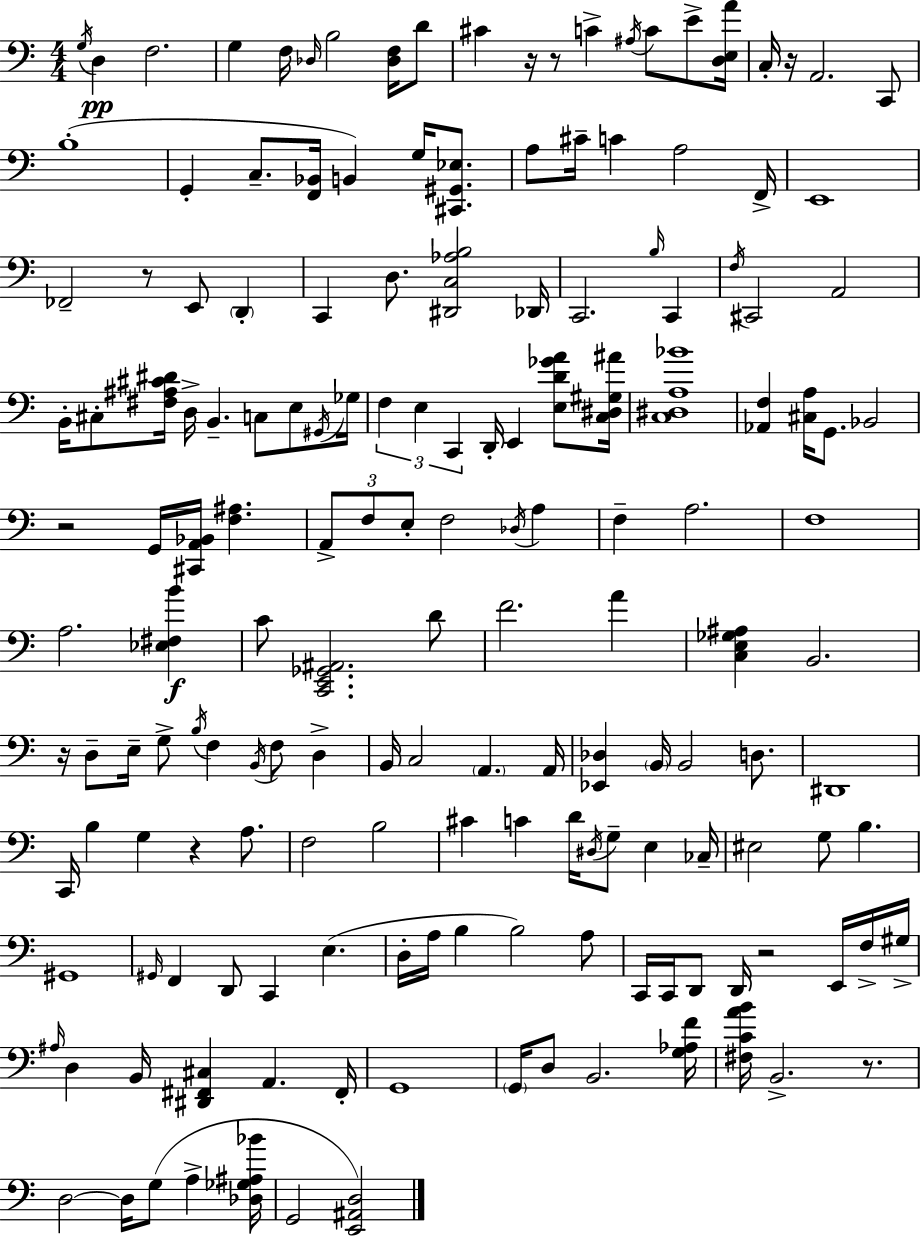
{G3/s} D3/q F3/h. G3/q F3/s {Db3/s} B3/h [Db3,F3]/s D4/e C#4/q R/s R/e C4/q {A#3/s} C4/e E4/e [D3,E3,A4]/s C3/s R/s A2/h. C2/e B3/w G2/q C3/e. [F2,Bb2]/s B2/q G3/s [C#2,G#2,Eb3]/e. A3/e C#4/s C4/q A3/h F2/s E2/w Fb2/h R/e E2/e D2/q C2/q D3/e. [D#2,C3,Ab3,B3]/h Db2/s C2/h. {B3/s} C2/q {F3/s} C#2/h A2/h B2/s C#3/e [F#3,A#3,C#4,D#4]/s D3/s B2/q. C3/e E3/e {G#2/s} Gb3/s 3(F3/q E3/q C2/q) D2/s E2/q [E3,D4,Gb4,A4]/e [C3,D#3,G#3,A#4]/s [C3,D#3,A3,Bb4]/w [Ab2,F3]/q [C#3,A3]/s G2/e. Bb2/h R/h G2/s [C#2,A2,Bb2]/s [F3,A#3]/q. 3(A2/e F3/e E3/e) F3/h {Db3/s} A3/q F3/q A3/h. F3/w A3/h. [Eb3,F#3,B4]/q C4/e [C2,E2,Gb2,A#2]/h. D4/e F4/h. A4/q [C3,E3,Gb3,A#3]/q B2/h. R/s D3/e E3/s G3/e {B3/s} F3/q {B2/s} F3/e D3/q B2/s C3/h A2/q. A2/s [Eb2,Db3]/q B2/s B2/h D3/e. D#2/w C2/s B3/q G3/q R/q A3/e. F3/h B3/h C#4/q C4/q D4/s {D#3/s} G3/e E3/q Cb3/s E#3/h G3/e B3/q. G#2/w {G#2/s} F2/q D2/e C2/q E3/q. D3/s A3/s B3/q B3/h A3/e C2/s C2/s D2/e D2/s R/h E2/s F3/s G#3/s {A#3/s} D3/q B2/s [D#2,F#2,C#3]/q A2/q. F#2/s G2/w G2/s D3/e B2/h. [G3,Ab3,F4]/s [F#3,C4,A4,B4]/s B2/h. R/e. D3/h D3/s G3/e A3/q [Db3,Gb3,A#3,Bb4]/s G2/h [E2,A#2,D3]/h